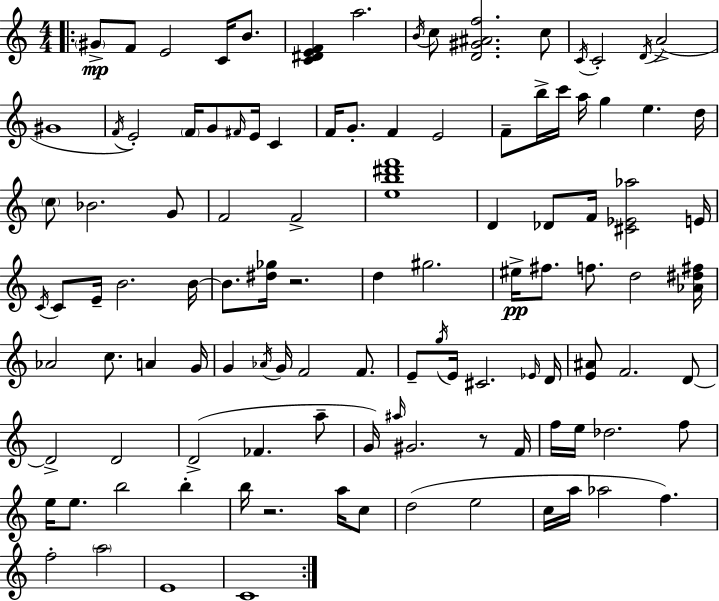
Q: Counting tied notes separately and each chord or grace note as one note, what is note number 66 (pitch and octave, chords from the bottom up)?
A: G4